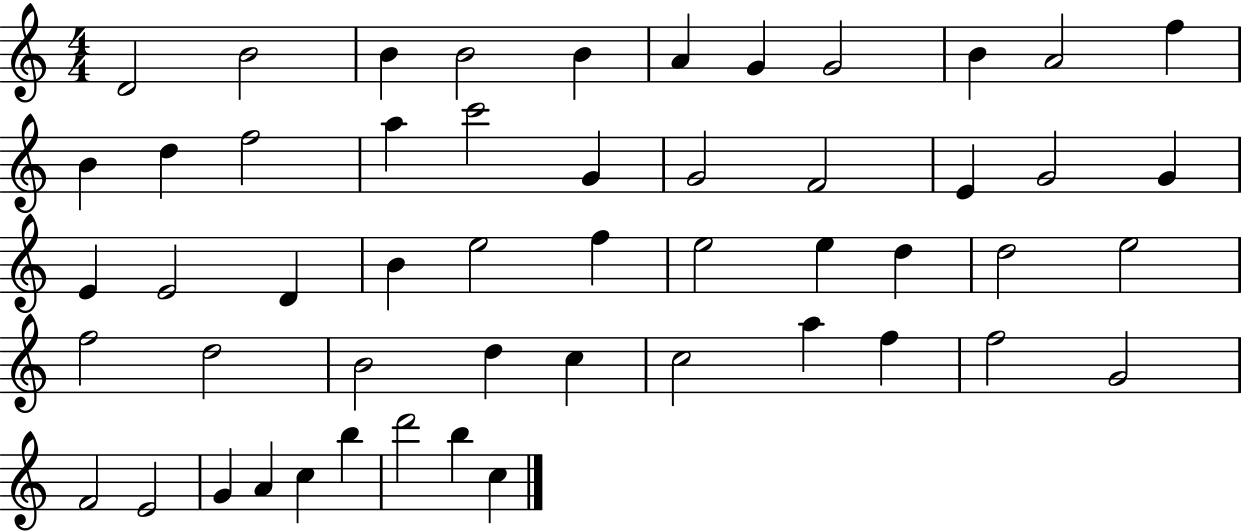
X:1
T:
M:4/4
L:1/8
K:C
D4 B4 | B2 B4 B2 | A2 G2 G4 | B2 A4 f2 |
B2 d2 f4 | a2 c'4 G2 | G4 F4 | E2 G4 G2 |
E2 E4 D2 | B2 e4 f2 | e4 e2 d2 | d4 e4 |
f4 d4 | B4 d2 c2 | c4 a2 f2 | f4 G4 |
F4 E4 | G2 A2 c2 b2 | d'4 b2 c2 |]